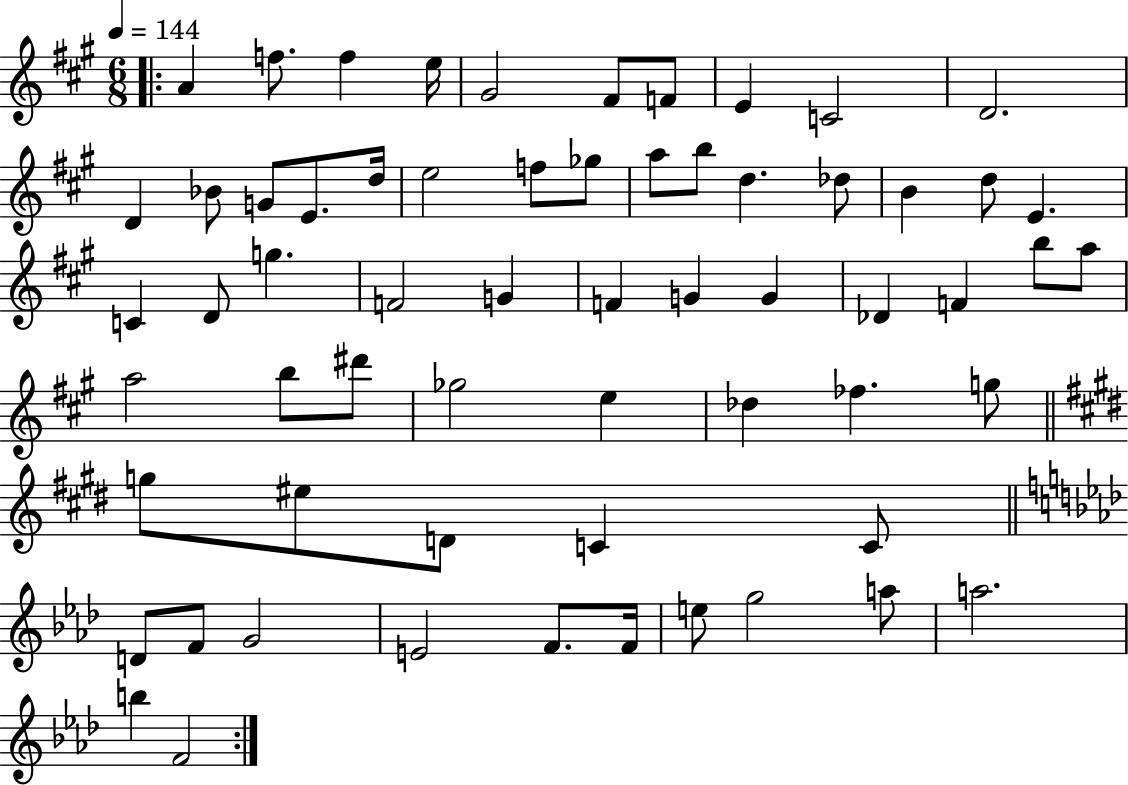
{
  \clef treble
  \numericTimeSignature
  \time 6/8
  \key a \major
  \tempo 4 = 144
  \repeat volta 2 { \bar ".|:" a'4 f''8. f''4 e''16 | gis'2 fis'8 f'8 | e'4 c'2 | d'2. | \break d'4 bes'8 g'8 e'8. d''16 | e''2 f''8 ges''8 | a''8 b''8 d''4. des''8 | b'4 d''8 e'4. | \break c'4 d'8 g''4. | f'2 g'4 | f'4 g'4 g'4 | des'4 f'4 b''8 a''8 | \break a''2 b''8 dis'''8 | ges''2 e''4 | des''4 fes''4. g''8 | \bar "||" \break \key e \major g''8 eis''8 d'8 c'4 c'8 | \bar "||" \break \key f \minor d'8 f'8 g'2 | e'2 f'8. f'16 | e''8 g''2 a''8 | a''2. | \break b''4 f'2 | }
}